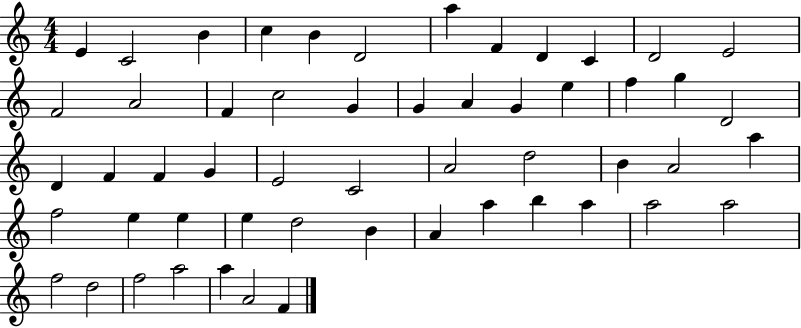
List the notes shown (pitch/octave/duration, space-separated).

E4/q C4/h B4/q C5/q B4/q D4/h A5/q F4/q D4/q C4/q D4/h E4/h F4/h A4/h F4/q C5/h G4/q G4/q A4/q G4/q E5/q F5/q G5/q D4/h D4/q F4/q F4/q G4/q E4/h C4/h A4/h D5/h B4/q A4/h A5/q F5/h E5/q E5/q E5/q D5/h B4/q A4/q A5/q B5/q A5/q A5/h A5/h F5/h D5/h F5/h A5/h A5/q A4/h F4/q